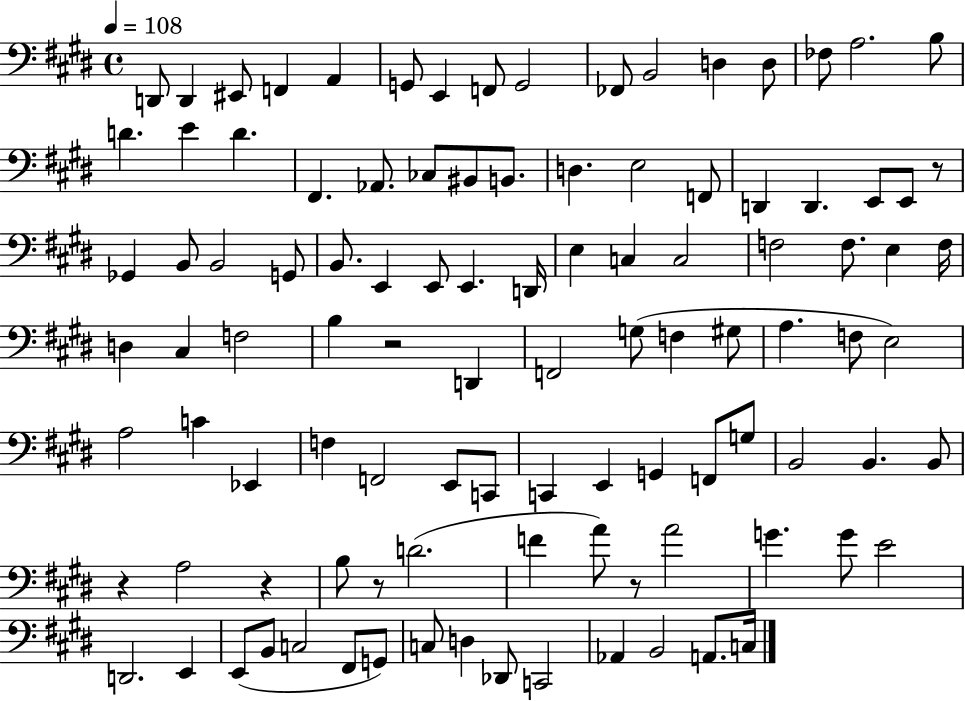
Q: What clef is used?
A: bass